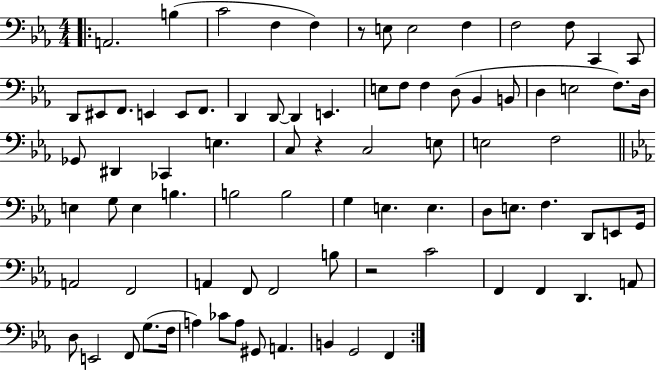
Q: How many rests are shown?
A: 3